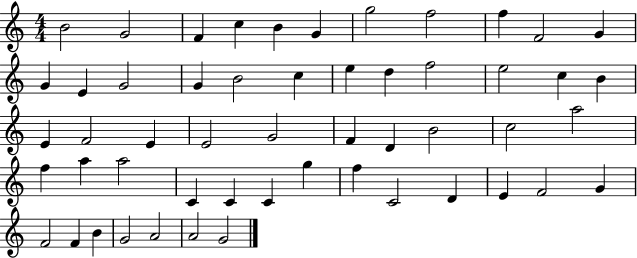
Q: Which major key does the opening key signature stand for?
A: C major